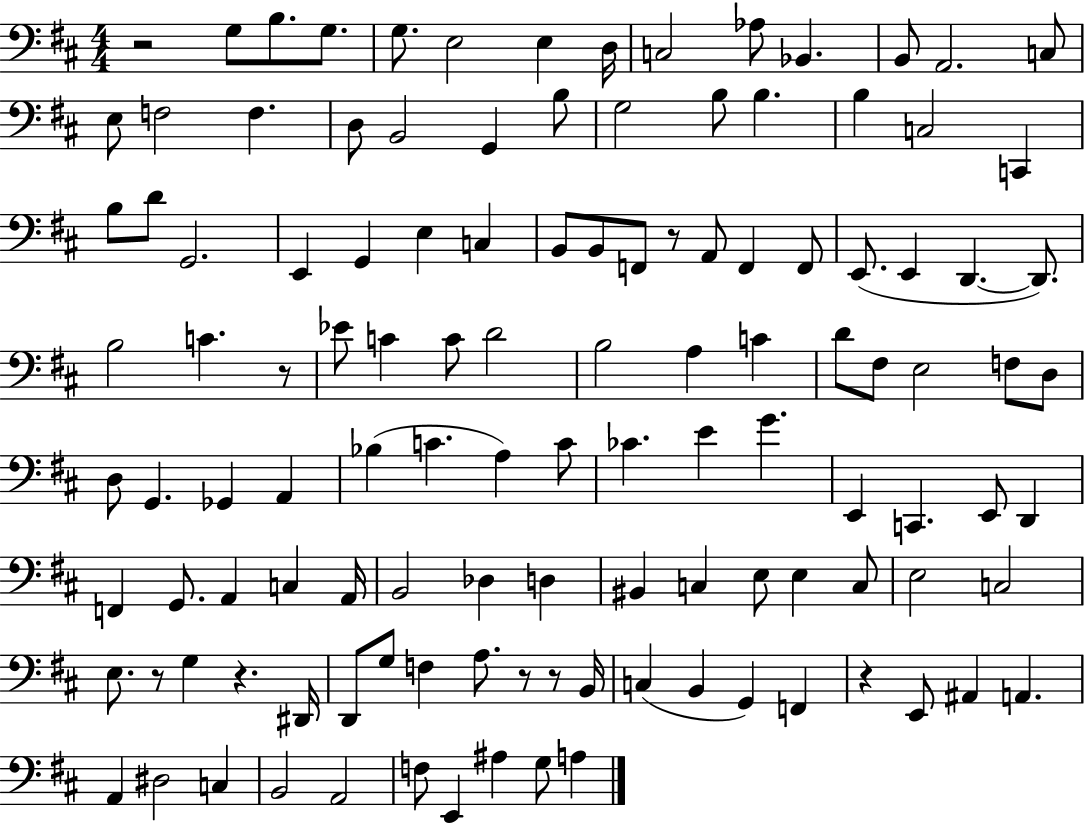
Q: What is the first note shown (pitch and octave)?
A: G3